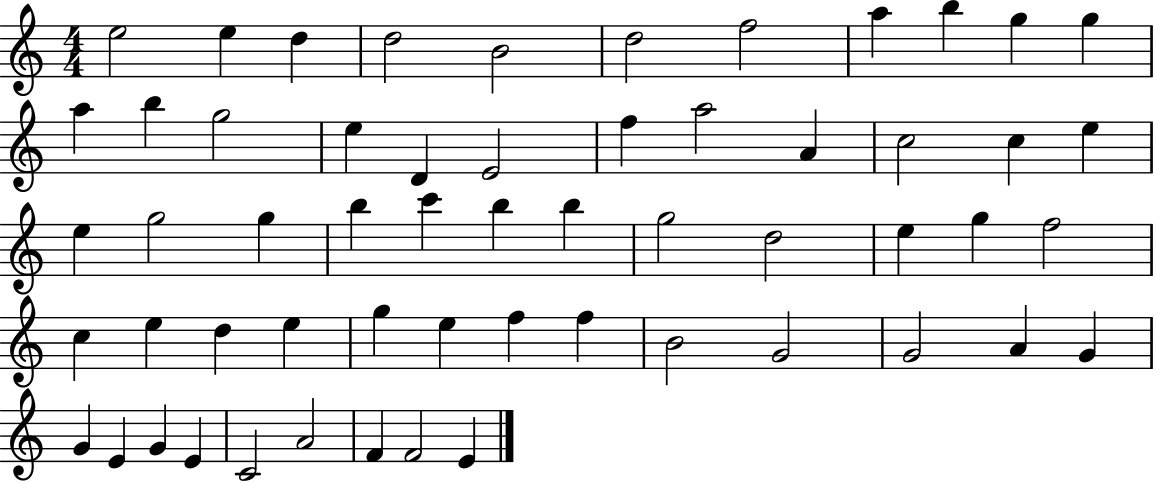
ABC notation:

X:1
T:
M:4/4
L:1/8
K:C
e4 e2 d2 | d4 B4 | d4 f4 | a2 b2 g2 g2 |
a2 b2 g4 | e2 D2 E4 | f2 a4 A2 | c4 c2 e2 |
e2 g4 g2 | b2 c'2 b2 b2 | g4 d4 | e2 g2 f4 |
c2 e2 d2 e2 | g2 e2 f2 f2 | B4 G4 | G4 A2 G2 |
G2 E2 G2 E2 | C4 A4 | F2 F4 E2 |]